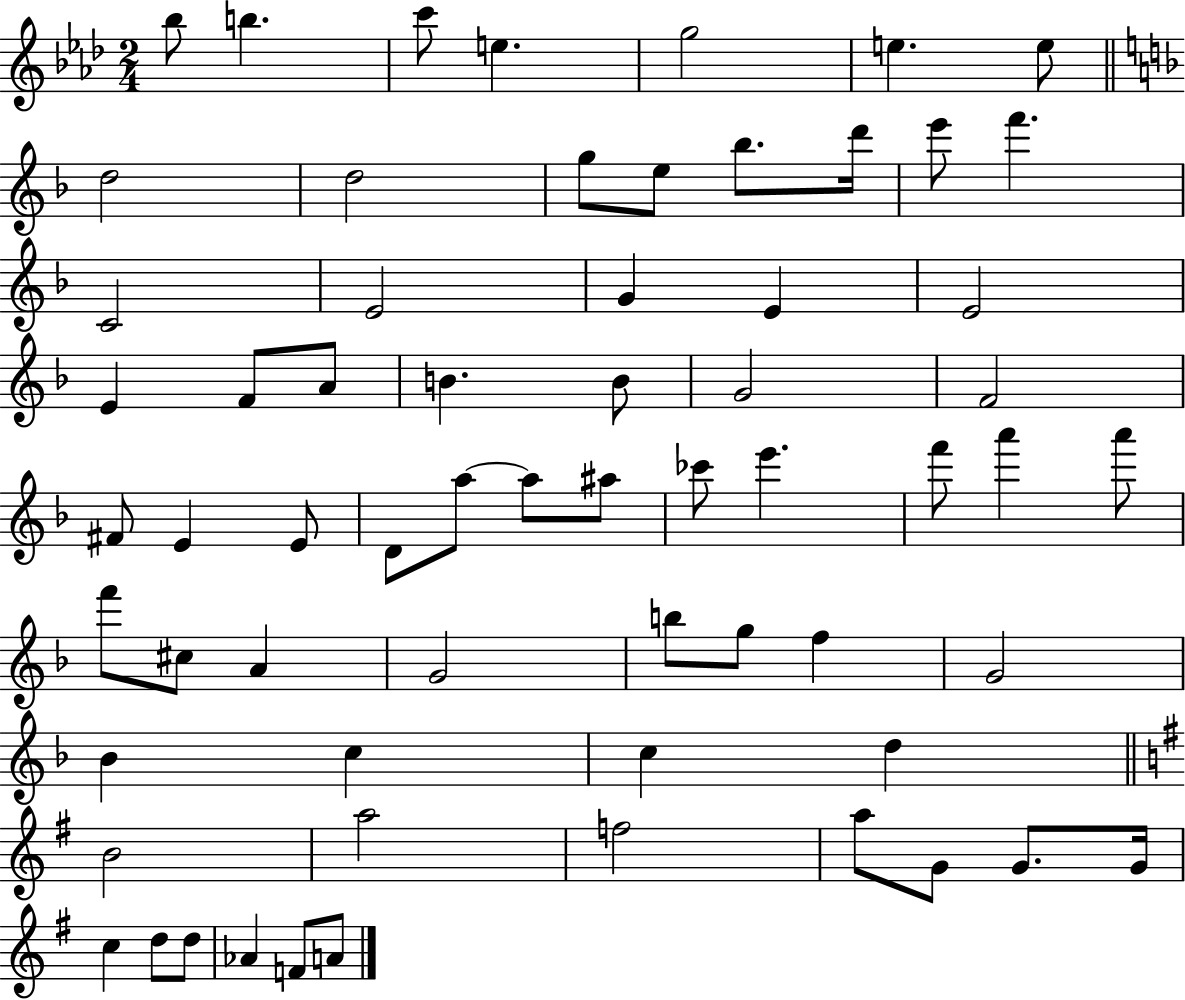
{
  \clef treble
  \numericTimeSignature
  \time 2/4
  \key aes \major
  bes''8 b''4. | c'''8 e''4. | g''2 | e''4. e''8 | \break \bar "||" \break \key f \major d''2 | d''2 | g''8 e''8 bes''8. d'''16 | e'''8 f'''4. | \break c'2 | e'2 | g'4 e'4 | e'2 | \break e'4 f'8 a'8 | b'4. b'8 | g'2 | f'2 | \break fis'8 e'4 e'8 | d'8 a''8~ a''8 ais''8 | ces'''8 e'''4. | f'''8 a'''4 a'''8 | \break f'''8 cis''8 a'4 | g'2 | b''8 g''8 f''4 | g'2 | \break bes'4 c''4 | c''4 d''4 | \bar "||" \break \key g \major b'2 | a''2 | f''2 | a''8 g'8 g'8. g'16 | \break c''4 d''8 d''8 | aes'4 f'8 a'8 | \bar "|."
}